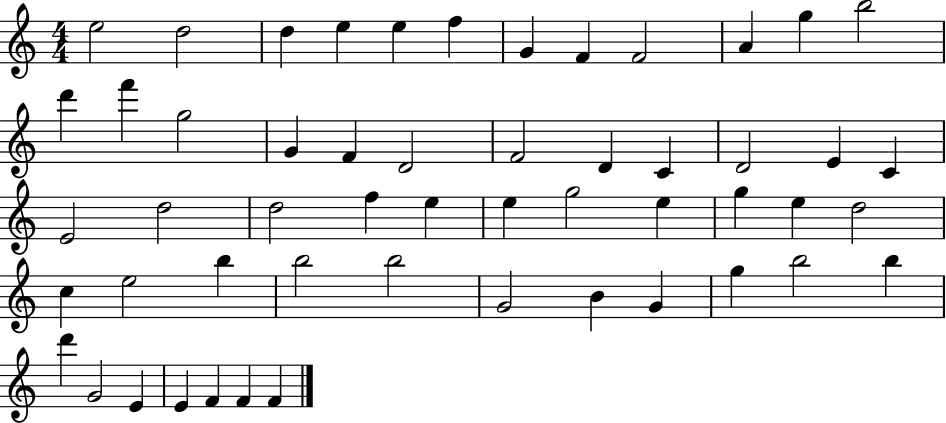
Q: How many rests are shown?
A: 0